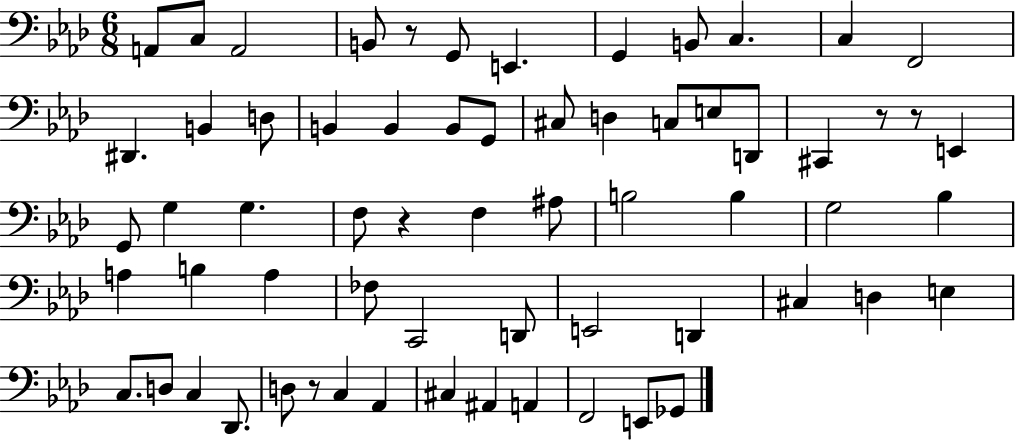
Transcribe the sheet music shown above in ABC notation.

X:1
T:
M:6/8
L:1/8
K:Ab clef=bass
=A,, C, =A,,4 | =B,, z G,, =E,,3 | G,,2 =B,, C,3 | C,2 F,,4 |
^D,,3 =B,,2 =D, | =B,,2 =B,,2 =B,, G,, | ^C, =D,2 =C, =E, =D,, | ^C,,2 z z =E,,2 |
G,, G,2 G,3 | F, z2 F,2 ^A, | =B,4 =B,2 | G,4 B,2 |
=A,2 =B,2 =A,2 | _F, C,,4 =D,, | =E,,4 =D,,2 | ^C,2 =D,2 =E,2 |
C,3/2 =D, C,2 _D,,3/2 | =D, z C,2 A,,2 | ^C,2 ^A,,2 =A,,2 | F,,4 =E,, _G,, |]